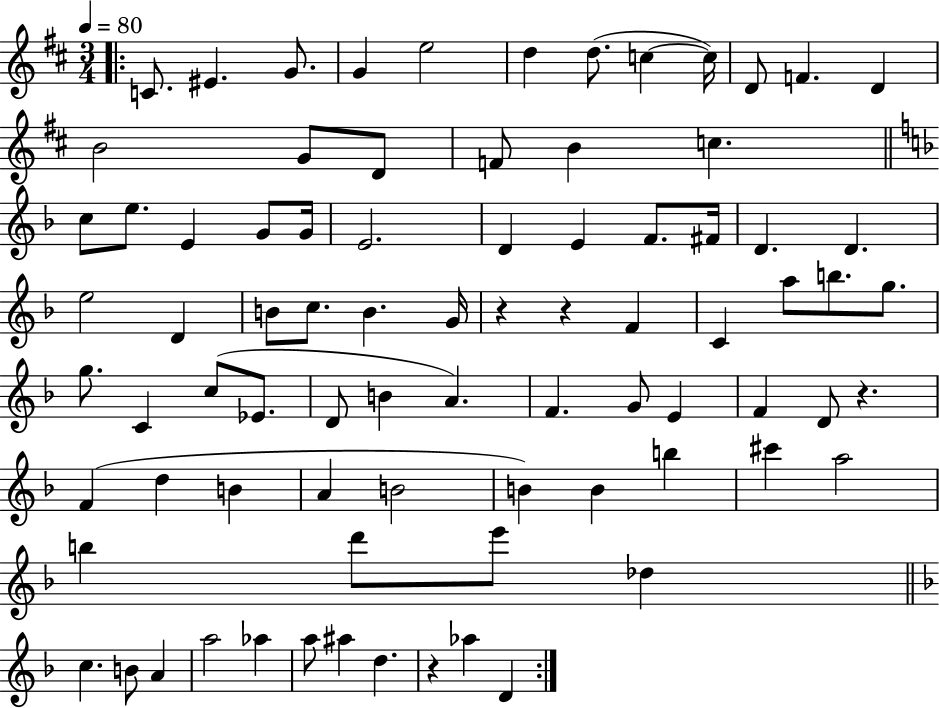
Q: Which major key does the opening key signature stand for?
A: D major